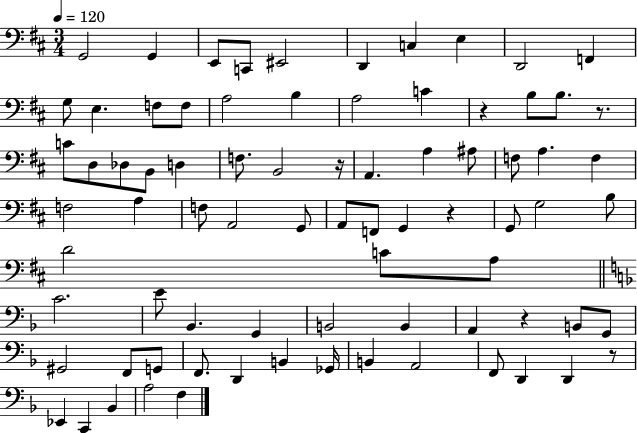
{
  \clef bass
  \numericTimeSignature
  \time 3/4
  \key d \major
  \tempo 4 = 120
  g,2 g,4 | e,8 c,8 eis,2 | d,4 c4 e4 | d,2 f,4 | \break g8 e4. f8 f8 | a2 b4 | a2 c'4 | r4 b8 b8. r8. | \break c'8 d8 des8 b,8 d4 | f8. b,2 r16 | a,4. a4 ais8 | f8 a4. f4 | \break f2 a4 | f8 a,2 g,8 | a,8 f,8 g,4 r4 | g,8 g2 b8 | \break d'2 c'8 a8 | \bar "||" \break \key f \major c'2. | e'8 bes,4. g,4 | b,2 b,4 | a,4 r4 b,8 g,8 | \break gis,2 f,8 g,8 | f,8. d,4 b,4 ges,16 | b,4 a,2 | f,8 d,4 d,4 r8 | \break ees,4 c,4 bes,4 | a2 f4 | \bar "|."
}